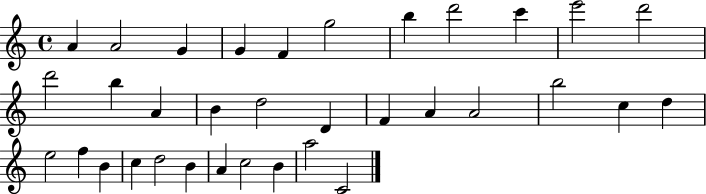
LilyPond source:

{
  \clef treble
  \time 4/4
  \defaultTimeSignature
  \key c \major
  a'4 a'2 g'4 | g'4 f'4 g''2 | b''4 d'''2 c'''4 | e'''2 d'''2 | \break d'''2 b''4 a'4 | b'4 d''2 d'4 | f'4 a'4 a'2 | b''2 c''4 d''4 | \break e''2 f''4 b'4 | c''4 d''2 b'4 | a'4 c''2 b'4 | a''2 c'2 | \break \bar "|."
}